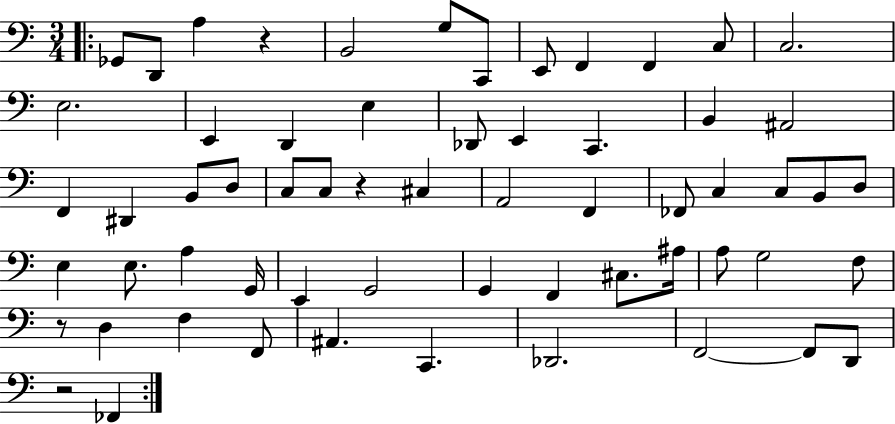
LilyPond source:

{
  \clef bass
  \numericTimeSignature
  \time 3/4
  \key c \major
  \repeat volta 2 { \bar ".|:" ges,8 d,8 a4 r4 | b,2 g8 c,8 | e,8 f,4 f,4 c8 | c2. | \break e2. | e,4 d,4 e4 | des,8 e,4 c,4. | b,4 ais,2 | \break f,4 dis,4 b,8 d8 | c8 c8 r4 cis4 | a,2 f,4 | fes,8 c4 c8 b,8 d8 | \break e4 e8. a4 g,16 | e,4 g,2 | g,4 f,4 cis8. ais16 | a8 g2 f8 | \break r8 d4 f4 f,8 | ais,4. c,4. | des,2. | f,2~ f,8 d,8 | \break r2 fes,4 | }
}